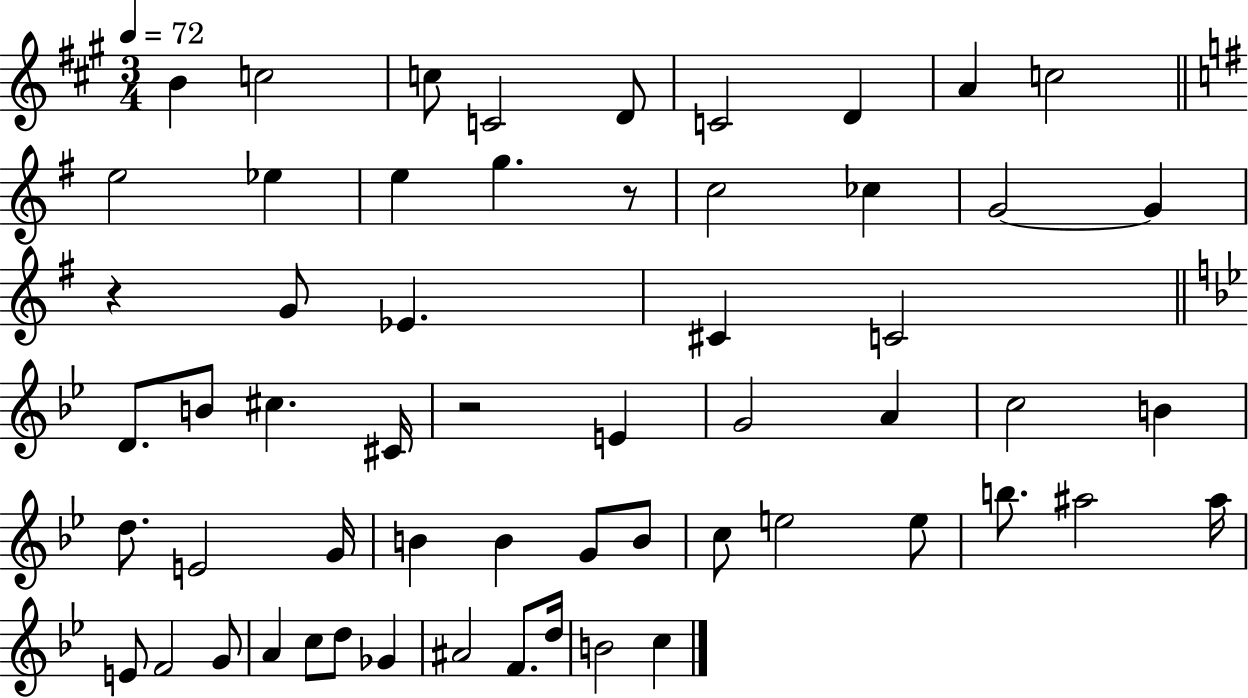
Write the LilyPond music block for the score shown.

{
  \clef treble
  \numericTimeSignature
  \time 3/4
  \key a \major
  \tempo 4 = 72
  b'4 c''2 | c''8 c'2 d'8 | c'2 d'4 | a'4 c''2 | \break \bar "||" \break \key e \minor e''2 ees''4 | e''4 g''4. r8 | c''2 ces''4 | g'2~ g'4 | \break r4 g'8 ees'4. | cis'4 c'2 | \bar "||" \break \key bes \major d'8. b'8 cis''4. cis'16 | r2 e'4 | g'2 a'4 | c''2 b'4 | \break d''8. e'2 g'16 | b'4 b'4 g'8 b'8 | c''8 e''2 e''8 | b''8. ais''2 ais''16 | \break e'8 f'2 g'8 | a'4 c''8 d''8 ges'4 | ais'2 f'8. d''16 | b'2 c''4 | \break \bar "|."
}